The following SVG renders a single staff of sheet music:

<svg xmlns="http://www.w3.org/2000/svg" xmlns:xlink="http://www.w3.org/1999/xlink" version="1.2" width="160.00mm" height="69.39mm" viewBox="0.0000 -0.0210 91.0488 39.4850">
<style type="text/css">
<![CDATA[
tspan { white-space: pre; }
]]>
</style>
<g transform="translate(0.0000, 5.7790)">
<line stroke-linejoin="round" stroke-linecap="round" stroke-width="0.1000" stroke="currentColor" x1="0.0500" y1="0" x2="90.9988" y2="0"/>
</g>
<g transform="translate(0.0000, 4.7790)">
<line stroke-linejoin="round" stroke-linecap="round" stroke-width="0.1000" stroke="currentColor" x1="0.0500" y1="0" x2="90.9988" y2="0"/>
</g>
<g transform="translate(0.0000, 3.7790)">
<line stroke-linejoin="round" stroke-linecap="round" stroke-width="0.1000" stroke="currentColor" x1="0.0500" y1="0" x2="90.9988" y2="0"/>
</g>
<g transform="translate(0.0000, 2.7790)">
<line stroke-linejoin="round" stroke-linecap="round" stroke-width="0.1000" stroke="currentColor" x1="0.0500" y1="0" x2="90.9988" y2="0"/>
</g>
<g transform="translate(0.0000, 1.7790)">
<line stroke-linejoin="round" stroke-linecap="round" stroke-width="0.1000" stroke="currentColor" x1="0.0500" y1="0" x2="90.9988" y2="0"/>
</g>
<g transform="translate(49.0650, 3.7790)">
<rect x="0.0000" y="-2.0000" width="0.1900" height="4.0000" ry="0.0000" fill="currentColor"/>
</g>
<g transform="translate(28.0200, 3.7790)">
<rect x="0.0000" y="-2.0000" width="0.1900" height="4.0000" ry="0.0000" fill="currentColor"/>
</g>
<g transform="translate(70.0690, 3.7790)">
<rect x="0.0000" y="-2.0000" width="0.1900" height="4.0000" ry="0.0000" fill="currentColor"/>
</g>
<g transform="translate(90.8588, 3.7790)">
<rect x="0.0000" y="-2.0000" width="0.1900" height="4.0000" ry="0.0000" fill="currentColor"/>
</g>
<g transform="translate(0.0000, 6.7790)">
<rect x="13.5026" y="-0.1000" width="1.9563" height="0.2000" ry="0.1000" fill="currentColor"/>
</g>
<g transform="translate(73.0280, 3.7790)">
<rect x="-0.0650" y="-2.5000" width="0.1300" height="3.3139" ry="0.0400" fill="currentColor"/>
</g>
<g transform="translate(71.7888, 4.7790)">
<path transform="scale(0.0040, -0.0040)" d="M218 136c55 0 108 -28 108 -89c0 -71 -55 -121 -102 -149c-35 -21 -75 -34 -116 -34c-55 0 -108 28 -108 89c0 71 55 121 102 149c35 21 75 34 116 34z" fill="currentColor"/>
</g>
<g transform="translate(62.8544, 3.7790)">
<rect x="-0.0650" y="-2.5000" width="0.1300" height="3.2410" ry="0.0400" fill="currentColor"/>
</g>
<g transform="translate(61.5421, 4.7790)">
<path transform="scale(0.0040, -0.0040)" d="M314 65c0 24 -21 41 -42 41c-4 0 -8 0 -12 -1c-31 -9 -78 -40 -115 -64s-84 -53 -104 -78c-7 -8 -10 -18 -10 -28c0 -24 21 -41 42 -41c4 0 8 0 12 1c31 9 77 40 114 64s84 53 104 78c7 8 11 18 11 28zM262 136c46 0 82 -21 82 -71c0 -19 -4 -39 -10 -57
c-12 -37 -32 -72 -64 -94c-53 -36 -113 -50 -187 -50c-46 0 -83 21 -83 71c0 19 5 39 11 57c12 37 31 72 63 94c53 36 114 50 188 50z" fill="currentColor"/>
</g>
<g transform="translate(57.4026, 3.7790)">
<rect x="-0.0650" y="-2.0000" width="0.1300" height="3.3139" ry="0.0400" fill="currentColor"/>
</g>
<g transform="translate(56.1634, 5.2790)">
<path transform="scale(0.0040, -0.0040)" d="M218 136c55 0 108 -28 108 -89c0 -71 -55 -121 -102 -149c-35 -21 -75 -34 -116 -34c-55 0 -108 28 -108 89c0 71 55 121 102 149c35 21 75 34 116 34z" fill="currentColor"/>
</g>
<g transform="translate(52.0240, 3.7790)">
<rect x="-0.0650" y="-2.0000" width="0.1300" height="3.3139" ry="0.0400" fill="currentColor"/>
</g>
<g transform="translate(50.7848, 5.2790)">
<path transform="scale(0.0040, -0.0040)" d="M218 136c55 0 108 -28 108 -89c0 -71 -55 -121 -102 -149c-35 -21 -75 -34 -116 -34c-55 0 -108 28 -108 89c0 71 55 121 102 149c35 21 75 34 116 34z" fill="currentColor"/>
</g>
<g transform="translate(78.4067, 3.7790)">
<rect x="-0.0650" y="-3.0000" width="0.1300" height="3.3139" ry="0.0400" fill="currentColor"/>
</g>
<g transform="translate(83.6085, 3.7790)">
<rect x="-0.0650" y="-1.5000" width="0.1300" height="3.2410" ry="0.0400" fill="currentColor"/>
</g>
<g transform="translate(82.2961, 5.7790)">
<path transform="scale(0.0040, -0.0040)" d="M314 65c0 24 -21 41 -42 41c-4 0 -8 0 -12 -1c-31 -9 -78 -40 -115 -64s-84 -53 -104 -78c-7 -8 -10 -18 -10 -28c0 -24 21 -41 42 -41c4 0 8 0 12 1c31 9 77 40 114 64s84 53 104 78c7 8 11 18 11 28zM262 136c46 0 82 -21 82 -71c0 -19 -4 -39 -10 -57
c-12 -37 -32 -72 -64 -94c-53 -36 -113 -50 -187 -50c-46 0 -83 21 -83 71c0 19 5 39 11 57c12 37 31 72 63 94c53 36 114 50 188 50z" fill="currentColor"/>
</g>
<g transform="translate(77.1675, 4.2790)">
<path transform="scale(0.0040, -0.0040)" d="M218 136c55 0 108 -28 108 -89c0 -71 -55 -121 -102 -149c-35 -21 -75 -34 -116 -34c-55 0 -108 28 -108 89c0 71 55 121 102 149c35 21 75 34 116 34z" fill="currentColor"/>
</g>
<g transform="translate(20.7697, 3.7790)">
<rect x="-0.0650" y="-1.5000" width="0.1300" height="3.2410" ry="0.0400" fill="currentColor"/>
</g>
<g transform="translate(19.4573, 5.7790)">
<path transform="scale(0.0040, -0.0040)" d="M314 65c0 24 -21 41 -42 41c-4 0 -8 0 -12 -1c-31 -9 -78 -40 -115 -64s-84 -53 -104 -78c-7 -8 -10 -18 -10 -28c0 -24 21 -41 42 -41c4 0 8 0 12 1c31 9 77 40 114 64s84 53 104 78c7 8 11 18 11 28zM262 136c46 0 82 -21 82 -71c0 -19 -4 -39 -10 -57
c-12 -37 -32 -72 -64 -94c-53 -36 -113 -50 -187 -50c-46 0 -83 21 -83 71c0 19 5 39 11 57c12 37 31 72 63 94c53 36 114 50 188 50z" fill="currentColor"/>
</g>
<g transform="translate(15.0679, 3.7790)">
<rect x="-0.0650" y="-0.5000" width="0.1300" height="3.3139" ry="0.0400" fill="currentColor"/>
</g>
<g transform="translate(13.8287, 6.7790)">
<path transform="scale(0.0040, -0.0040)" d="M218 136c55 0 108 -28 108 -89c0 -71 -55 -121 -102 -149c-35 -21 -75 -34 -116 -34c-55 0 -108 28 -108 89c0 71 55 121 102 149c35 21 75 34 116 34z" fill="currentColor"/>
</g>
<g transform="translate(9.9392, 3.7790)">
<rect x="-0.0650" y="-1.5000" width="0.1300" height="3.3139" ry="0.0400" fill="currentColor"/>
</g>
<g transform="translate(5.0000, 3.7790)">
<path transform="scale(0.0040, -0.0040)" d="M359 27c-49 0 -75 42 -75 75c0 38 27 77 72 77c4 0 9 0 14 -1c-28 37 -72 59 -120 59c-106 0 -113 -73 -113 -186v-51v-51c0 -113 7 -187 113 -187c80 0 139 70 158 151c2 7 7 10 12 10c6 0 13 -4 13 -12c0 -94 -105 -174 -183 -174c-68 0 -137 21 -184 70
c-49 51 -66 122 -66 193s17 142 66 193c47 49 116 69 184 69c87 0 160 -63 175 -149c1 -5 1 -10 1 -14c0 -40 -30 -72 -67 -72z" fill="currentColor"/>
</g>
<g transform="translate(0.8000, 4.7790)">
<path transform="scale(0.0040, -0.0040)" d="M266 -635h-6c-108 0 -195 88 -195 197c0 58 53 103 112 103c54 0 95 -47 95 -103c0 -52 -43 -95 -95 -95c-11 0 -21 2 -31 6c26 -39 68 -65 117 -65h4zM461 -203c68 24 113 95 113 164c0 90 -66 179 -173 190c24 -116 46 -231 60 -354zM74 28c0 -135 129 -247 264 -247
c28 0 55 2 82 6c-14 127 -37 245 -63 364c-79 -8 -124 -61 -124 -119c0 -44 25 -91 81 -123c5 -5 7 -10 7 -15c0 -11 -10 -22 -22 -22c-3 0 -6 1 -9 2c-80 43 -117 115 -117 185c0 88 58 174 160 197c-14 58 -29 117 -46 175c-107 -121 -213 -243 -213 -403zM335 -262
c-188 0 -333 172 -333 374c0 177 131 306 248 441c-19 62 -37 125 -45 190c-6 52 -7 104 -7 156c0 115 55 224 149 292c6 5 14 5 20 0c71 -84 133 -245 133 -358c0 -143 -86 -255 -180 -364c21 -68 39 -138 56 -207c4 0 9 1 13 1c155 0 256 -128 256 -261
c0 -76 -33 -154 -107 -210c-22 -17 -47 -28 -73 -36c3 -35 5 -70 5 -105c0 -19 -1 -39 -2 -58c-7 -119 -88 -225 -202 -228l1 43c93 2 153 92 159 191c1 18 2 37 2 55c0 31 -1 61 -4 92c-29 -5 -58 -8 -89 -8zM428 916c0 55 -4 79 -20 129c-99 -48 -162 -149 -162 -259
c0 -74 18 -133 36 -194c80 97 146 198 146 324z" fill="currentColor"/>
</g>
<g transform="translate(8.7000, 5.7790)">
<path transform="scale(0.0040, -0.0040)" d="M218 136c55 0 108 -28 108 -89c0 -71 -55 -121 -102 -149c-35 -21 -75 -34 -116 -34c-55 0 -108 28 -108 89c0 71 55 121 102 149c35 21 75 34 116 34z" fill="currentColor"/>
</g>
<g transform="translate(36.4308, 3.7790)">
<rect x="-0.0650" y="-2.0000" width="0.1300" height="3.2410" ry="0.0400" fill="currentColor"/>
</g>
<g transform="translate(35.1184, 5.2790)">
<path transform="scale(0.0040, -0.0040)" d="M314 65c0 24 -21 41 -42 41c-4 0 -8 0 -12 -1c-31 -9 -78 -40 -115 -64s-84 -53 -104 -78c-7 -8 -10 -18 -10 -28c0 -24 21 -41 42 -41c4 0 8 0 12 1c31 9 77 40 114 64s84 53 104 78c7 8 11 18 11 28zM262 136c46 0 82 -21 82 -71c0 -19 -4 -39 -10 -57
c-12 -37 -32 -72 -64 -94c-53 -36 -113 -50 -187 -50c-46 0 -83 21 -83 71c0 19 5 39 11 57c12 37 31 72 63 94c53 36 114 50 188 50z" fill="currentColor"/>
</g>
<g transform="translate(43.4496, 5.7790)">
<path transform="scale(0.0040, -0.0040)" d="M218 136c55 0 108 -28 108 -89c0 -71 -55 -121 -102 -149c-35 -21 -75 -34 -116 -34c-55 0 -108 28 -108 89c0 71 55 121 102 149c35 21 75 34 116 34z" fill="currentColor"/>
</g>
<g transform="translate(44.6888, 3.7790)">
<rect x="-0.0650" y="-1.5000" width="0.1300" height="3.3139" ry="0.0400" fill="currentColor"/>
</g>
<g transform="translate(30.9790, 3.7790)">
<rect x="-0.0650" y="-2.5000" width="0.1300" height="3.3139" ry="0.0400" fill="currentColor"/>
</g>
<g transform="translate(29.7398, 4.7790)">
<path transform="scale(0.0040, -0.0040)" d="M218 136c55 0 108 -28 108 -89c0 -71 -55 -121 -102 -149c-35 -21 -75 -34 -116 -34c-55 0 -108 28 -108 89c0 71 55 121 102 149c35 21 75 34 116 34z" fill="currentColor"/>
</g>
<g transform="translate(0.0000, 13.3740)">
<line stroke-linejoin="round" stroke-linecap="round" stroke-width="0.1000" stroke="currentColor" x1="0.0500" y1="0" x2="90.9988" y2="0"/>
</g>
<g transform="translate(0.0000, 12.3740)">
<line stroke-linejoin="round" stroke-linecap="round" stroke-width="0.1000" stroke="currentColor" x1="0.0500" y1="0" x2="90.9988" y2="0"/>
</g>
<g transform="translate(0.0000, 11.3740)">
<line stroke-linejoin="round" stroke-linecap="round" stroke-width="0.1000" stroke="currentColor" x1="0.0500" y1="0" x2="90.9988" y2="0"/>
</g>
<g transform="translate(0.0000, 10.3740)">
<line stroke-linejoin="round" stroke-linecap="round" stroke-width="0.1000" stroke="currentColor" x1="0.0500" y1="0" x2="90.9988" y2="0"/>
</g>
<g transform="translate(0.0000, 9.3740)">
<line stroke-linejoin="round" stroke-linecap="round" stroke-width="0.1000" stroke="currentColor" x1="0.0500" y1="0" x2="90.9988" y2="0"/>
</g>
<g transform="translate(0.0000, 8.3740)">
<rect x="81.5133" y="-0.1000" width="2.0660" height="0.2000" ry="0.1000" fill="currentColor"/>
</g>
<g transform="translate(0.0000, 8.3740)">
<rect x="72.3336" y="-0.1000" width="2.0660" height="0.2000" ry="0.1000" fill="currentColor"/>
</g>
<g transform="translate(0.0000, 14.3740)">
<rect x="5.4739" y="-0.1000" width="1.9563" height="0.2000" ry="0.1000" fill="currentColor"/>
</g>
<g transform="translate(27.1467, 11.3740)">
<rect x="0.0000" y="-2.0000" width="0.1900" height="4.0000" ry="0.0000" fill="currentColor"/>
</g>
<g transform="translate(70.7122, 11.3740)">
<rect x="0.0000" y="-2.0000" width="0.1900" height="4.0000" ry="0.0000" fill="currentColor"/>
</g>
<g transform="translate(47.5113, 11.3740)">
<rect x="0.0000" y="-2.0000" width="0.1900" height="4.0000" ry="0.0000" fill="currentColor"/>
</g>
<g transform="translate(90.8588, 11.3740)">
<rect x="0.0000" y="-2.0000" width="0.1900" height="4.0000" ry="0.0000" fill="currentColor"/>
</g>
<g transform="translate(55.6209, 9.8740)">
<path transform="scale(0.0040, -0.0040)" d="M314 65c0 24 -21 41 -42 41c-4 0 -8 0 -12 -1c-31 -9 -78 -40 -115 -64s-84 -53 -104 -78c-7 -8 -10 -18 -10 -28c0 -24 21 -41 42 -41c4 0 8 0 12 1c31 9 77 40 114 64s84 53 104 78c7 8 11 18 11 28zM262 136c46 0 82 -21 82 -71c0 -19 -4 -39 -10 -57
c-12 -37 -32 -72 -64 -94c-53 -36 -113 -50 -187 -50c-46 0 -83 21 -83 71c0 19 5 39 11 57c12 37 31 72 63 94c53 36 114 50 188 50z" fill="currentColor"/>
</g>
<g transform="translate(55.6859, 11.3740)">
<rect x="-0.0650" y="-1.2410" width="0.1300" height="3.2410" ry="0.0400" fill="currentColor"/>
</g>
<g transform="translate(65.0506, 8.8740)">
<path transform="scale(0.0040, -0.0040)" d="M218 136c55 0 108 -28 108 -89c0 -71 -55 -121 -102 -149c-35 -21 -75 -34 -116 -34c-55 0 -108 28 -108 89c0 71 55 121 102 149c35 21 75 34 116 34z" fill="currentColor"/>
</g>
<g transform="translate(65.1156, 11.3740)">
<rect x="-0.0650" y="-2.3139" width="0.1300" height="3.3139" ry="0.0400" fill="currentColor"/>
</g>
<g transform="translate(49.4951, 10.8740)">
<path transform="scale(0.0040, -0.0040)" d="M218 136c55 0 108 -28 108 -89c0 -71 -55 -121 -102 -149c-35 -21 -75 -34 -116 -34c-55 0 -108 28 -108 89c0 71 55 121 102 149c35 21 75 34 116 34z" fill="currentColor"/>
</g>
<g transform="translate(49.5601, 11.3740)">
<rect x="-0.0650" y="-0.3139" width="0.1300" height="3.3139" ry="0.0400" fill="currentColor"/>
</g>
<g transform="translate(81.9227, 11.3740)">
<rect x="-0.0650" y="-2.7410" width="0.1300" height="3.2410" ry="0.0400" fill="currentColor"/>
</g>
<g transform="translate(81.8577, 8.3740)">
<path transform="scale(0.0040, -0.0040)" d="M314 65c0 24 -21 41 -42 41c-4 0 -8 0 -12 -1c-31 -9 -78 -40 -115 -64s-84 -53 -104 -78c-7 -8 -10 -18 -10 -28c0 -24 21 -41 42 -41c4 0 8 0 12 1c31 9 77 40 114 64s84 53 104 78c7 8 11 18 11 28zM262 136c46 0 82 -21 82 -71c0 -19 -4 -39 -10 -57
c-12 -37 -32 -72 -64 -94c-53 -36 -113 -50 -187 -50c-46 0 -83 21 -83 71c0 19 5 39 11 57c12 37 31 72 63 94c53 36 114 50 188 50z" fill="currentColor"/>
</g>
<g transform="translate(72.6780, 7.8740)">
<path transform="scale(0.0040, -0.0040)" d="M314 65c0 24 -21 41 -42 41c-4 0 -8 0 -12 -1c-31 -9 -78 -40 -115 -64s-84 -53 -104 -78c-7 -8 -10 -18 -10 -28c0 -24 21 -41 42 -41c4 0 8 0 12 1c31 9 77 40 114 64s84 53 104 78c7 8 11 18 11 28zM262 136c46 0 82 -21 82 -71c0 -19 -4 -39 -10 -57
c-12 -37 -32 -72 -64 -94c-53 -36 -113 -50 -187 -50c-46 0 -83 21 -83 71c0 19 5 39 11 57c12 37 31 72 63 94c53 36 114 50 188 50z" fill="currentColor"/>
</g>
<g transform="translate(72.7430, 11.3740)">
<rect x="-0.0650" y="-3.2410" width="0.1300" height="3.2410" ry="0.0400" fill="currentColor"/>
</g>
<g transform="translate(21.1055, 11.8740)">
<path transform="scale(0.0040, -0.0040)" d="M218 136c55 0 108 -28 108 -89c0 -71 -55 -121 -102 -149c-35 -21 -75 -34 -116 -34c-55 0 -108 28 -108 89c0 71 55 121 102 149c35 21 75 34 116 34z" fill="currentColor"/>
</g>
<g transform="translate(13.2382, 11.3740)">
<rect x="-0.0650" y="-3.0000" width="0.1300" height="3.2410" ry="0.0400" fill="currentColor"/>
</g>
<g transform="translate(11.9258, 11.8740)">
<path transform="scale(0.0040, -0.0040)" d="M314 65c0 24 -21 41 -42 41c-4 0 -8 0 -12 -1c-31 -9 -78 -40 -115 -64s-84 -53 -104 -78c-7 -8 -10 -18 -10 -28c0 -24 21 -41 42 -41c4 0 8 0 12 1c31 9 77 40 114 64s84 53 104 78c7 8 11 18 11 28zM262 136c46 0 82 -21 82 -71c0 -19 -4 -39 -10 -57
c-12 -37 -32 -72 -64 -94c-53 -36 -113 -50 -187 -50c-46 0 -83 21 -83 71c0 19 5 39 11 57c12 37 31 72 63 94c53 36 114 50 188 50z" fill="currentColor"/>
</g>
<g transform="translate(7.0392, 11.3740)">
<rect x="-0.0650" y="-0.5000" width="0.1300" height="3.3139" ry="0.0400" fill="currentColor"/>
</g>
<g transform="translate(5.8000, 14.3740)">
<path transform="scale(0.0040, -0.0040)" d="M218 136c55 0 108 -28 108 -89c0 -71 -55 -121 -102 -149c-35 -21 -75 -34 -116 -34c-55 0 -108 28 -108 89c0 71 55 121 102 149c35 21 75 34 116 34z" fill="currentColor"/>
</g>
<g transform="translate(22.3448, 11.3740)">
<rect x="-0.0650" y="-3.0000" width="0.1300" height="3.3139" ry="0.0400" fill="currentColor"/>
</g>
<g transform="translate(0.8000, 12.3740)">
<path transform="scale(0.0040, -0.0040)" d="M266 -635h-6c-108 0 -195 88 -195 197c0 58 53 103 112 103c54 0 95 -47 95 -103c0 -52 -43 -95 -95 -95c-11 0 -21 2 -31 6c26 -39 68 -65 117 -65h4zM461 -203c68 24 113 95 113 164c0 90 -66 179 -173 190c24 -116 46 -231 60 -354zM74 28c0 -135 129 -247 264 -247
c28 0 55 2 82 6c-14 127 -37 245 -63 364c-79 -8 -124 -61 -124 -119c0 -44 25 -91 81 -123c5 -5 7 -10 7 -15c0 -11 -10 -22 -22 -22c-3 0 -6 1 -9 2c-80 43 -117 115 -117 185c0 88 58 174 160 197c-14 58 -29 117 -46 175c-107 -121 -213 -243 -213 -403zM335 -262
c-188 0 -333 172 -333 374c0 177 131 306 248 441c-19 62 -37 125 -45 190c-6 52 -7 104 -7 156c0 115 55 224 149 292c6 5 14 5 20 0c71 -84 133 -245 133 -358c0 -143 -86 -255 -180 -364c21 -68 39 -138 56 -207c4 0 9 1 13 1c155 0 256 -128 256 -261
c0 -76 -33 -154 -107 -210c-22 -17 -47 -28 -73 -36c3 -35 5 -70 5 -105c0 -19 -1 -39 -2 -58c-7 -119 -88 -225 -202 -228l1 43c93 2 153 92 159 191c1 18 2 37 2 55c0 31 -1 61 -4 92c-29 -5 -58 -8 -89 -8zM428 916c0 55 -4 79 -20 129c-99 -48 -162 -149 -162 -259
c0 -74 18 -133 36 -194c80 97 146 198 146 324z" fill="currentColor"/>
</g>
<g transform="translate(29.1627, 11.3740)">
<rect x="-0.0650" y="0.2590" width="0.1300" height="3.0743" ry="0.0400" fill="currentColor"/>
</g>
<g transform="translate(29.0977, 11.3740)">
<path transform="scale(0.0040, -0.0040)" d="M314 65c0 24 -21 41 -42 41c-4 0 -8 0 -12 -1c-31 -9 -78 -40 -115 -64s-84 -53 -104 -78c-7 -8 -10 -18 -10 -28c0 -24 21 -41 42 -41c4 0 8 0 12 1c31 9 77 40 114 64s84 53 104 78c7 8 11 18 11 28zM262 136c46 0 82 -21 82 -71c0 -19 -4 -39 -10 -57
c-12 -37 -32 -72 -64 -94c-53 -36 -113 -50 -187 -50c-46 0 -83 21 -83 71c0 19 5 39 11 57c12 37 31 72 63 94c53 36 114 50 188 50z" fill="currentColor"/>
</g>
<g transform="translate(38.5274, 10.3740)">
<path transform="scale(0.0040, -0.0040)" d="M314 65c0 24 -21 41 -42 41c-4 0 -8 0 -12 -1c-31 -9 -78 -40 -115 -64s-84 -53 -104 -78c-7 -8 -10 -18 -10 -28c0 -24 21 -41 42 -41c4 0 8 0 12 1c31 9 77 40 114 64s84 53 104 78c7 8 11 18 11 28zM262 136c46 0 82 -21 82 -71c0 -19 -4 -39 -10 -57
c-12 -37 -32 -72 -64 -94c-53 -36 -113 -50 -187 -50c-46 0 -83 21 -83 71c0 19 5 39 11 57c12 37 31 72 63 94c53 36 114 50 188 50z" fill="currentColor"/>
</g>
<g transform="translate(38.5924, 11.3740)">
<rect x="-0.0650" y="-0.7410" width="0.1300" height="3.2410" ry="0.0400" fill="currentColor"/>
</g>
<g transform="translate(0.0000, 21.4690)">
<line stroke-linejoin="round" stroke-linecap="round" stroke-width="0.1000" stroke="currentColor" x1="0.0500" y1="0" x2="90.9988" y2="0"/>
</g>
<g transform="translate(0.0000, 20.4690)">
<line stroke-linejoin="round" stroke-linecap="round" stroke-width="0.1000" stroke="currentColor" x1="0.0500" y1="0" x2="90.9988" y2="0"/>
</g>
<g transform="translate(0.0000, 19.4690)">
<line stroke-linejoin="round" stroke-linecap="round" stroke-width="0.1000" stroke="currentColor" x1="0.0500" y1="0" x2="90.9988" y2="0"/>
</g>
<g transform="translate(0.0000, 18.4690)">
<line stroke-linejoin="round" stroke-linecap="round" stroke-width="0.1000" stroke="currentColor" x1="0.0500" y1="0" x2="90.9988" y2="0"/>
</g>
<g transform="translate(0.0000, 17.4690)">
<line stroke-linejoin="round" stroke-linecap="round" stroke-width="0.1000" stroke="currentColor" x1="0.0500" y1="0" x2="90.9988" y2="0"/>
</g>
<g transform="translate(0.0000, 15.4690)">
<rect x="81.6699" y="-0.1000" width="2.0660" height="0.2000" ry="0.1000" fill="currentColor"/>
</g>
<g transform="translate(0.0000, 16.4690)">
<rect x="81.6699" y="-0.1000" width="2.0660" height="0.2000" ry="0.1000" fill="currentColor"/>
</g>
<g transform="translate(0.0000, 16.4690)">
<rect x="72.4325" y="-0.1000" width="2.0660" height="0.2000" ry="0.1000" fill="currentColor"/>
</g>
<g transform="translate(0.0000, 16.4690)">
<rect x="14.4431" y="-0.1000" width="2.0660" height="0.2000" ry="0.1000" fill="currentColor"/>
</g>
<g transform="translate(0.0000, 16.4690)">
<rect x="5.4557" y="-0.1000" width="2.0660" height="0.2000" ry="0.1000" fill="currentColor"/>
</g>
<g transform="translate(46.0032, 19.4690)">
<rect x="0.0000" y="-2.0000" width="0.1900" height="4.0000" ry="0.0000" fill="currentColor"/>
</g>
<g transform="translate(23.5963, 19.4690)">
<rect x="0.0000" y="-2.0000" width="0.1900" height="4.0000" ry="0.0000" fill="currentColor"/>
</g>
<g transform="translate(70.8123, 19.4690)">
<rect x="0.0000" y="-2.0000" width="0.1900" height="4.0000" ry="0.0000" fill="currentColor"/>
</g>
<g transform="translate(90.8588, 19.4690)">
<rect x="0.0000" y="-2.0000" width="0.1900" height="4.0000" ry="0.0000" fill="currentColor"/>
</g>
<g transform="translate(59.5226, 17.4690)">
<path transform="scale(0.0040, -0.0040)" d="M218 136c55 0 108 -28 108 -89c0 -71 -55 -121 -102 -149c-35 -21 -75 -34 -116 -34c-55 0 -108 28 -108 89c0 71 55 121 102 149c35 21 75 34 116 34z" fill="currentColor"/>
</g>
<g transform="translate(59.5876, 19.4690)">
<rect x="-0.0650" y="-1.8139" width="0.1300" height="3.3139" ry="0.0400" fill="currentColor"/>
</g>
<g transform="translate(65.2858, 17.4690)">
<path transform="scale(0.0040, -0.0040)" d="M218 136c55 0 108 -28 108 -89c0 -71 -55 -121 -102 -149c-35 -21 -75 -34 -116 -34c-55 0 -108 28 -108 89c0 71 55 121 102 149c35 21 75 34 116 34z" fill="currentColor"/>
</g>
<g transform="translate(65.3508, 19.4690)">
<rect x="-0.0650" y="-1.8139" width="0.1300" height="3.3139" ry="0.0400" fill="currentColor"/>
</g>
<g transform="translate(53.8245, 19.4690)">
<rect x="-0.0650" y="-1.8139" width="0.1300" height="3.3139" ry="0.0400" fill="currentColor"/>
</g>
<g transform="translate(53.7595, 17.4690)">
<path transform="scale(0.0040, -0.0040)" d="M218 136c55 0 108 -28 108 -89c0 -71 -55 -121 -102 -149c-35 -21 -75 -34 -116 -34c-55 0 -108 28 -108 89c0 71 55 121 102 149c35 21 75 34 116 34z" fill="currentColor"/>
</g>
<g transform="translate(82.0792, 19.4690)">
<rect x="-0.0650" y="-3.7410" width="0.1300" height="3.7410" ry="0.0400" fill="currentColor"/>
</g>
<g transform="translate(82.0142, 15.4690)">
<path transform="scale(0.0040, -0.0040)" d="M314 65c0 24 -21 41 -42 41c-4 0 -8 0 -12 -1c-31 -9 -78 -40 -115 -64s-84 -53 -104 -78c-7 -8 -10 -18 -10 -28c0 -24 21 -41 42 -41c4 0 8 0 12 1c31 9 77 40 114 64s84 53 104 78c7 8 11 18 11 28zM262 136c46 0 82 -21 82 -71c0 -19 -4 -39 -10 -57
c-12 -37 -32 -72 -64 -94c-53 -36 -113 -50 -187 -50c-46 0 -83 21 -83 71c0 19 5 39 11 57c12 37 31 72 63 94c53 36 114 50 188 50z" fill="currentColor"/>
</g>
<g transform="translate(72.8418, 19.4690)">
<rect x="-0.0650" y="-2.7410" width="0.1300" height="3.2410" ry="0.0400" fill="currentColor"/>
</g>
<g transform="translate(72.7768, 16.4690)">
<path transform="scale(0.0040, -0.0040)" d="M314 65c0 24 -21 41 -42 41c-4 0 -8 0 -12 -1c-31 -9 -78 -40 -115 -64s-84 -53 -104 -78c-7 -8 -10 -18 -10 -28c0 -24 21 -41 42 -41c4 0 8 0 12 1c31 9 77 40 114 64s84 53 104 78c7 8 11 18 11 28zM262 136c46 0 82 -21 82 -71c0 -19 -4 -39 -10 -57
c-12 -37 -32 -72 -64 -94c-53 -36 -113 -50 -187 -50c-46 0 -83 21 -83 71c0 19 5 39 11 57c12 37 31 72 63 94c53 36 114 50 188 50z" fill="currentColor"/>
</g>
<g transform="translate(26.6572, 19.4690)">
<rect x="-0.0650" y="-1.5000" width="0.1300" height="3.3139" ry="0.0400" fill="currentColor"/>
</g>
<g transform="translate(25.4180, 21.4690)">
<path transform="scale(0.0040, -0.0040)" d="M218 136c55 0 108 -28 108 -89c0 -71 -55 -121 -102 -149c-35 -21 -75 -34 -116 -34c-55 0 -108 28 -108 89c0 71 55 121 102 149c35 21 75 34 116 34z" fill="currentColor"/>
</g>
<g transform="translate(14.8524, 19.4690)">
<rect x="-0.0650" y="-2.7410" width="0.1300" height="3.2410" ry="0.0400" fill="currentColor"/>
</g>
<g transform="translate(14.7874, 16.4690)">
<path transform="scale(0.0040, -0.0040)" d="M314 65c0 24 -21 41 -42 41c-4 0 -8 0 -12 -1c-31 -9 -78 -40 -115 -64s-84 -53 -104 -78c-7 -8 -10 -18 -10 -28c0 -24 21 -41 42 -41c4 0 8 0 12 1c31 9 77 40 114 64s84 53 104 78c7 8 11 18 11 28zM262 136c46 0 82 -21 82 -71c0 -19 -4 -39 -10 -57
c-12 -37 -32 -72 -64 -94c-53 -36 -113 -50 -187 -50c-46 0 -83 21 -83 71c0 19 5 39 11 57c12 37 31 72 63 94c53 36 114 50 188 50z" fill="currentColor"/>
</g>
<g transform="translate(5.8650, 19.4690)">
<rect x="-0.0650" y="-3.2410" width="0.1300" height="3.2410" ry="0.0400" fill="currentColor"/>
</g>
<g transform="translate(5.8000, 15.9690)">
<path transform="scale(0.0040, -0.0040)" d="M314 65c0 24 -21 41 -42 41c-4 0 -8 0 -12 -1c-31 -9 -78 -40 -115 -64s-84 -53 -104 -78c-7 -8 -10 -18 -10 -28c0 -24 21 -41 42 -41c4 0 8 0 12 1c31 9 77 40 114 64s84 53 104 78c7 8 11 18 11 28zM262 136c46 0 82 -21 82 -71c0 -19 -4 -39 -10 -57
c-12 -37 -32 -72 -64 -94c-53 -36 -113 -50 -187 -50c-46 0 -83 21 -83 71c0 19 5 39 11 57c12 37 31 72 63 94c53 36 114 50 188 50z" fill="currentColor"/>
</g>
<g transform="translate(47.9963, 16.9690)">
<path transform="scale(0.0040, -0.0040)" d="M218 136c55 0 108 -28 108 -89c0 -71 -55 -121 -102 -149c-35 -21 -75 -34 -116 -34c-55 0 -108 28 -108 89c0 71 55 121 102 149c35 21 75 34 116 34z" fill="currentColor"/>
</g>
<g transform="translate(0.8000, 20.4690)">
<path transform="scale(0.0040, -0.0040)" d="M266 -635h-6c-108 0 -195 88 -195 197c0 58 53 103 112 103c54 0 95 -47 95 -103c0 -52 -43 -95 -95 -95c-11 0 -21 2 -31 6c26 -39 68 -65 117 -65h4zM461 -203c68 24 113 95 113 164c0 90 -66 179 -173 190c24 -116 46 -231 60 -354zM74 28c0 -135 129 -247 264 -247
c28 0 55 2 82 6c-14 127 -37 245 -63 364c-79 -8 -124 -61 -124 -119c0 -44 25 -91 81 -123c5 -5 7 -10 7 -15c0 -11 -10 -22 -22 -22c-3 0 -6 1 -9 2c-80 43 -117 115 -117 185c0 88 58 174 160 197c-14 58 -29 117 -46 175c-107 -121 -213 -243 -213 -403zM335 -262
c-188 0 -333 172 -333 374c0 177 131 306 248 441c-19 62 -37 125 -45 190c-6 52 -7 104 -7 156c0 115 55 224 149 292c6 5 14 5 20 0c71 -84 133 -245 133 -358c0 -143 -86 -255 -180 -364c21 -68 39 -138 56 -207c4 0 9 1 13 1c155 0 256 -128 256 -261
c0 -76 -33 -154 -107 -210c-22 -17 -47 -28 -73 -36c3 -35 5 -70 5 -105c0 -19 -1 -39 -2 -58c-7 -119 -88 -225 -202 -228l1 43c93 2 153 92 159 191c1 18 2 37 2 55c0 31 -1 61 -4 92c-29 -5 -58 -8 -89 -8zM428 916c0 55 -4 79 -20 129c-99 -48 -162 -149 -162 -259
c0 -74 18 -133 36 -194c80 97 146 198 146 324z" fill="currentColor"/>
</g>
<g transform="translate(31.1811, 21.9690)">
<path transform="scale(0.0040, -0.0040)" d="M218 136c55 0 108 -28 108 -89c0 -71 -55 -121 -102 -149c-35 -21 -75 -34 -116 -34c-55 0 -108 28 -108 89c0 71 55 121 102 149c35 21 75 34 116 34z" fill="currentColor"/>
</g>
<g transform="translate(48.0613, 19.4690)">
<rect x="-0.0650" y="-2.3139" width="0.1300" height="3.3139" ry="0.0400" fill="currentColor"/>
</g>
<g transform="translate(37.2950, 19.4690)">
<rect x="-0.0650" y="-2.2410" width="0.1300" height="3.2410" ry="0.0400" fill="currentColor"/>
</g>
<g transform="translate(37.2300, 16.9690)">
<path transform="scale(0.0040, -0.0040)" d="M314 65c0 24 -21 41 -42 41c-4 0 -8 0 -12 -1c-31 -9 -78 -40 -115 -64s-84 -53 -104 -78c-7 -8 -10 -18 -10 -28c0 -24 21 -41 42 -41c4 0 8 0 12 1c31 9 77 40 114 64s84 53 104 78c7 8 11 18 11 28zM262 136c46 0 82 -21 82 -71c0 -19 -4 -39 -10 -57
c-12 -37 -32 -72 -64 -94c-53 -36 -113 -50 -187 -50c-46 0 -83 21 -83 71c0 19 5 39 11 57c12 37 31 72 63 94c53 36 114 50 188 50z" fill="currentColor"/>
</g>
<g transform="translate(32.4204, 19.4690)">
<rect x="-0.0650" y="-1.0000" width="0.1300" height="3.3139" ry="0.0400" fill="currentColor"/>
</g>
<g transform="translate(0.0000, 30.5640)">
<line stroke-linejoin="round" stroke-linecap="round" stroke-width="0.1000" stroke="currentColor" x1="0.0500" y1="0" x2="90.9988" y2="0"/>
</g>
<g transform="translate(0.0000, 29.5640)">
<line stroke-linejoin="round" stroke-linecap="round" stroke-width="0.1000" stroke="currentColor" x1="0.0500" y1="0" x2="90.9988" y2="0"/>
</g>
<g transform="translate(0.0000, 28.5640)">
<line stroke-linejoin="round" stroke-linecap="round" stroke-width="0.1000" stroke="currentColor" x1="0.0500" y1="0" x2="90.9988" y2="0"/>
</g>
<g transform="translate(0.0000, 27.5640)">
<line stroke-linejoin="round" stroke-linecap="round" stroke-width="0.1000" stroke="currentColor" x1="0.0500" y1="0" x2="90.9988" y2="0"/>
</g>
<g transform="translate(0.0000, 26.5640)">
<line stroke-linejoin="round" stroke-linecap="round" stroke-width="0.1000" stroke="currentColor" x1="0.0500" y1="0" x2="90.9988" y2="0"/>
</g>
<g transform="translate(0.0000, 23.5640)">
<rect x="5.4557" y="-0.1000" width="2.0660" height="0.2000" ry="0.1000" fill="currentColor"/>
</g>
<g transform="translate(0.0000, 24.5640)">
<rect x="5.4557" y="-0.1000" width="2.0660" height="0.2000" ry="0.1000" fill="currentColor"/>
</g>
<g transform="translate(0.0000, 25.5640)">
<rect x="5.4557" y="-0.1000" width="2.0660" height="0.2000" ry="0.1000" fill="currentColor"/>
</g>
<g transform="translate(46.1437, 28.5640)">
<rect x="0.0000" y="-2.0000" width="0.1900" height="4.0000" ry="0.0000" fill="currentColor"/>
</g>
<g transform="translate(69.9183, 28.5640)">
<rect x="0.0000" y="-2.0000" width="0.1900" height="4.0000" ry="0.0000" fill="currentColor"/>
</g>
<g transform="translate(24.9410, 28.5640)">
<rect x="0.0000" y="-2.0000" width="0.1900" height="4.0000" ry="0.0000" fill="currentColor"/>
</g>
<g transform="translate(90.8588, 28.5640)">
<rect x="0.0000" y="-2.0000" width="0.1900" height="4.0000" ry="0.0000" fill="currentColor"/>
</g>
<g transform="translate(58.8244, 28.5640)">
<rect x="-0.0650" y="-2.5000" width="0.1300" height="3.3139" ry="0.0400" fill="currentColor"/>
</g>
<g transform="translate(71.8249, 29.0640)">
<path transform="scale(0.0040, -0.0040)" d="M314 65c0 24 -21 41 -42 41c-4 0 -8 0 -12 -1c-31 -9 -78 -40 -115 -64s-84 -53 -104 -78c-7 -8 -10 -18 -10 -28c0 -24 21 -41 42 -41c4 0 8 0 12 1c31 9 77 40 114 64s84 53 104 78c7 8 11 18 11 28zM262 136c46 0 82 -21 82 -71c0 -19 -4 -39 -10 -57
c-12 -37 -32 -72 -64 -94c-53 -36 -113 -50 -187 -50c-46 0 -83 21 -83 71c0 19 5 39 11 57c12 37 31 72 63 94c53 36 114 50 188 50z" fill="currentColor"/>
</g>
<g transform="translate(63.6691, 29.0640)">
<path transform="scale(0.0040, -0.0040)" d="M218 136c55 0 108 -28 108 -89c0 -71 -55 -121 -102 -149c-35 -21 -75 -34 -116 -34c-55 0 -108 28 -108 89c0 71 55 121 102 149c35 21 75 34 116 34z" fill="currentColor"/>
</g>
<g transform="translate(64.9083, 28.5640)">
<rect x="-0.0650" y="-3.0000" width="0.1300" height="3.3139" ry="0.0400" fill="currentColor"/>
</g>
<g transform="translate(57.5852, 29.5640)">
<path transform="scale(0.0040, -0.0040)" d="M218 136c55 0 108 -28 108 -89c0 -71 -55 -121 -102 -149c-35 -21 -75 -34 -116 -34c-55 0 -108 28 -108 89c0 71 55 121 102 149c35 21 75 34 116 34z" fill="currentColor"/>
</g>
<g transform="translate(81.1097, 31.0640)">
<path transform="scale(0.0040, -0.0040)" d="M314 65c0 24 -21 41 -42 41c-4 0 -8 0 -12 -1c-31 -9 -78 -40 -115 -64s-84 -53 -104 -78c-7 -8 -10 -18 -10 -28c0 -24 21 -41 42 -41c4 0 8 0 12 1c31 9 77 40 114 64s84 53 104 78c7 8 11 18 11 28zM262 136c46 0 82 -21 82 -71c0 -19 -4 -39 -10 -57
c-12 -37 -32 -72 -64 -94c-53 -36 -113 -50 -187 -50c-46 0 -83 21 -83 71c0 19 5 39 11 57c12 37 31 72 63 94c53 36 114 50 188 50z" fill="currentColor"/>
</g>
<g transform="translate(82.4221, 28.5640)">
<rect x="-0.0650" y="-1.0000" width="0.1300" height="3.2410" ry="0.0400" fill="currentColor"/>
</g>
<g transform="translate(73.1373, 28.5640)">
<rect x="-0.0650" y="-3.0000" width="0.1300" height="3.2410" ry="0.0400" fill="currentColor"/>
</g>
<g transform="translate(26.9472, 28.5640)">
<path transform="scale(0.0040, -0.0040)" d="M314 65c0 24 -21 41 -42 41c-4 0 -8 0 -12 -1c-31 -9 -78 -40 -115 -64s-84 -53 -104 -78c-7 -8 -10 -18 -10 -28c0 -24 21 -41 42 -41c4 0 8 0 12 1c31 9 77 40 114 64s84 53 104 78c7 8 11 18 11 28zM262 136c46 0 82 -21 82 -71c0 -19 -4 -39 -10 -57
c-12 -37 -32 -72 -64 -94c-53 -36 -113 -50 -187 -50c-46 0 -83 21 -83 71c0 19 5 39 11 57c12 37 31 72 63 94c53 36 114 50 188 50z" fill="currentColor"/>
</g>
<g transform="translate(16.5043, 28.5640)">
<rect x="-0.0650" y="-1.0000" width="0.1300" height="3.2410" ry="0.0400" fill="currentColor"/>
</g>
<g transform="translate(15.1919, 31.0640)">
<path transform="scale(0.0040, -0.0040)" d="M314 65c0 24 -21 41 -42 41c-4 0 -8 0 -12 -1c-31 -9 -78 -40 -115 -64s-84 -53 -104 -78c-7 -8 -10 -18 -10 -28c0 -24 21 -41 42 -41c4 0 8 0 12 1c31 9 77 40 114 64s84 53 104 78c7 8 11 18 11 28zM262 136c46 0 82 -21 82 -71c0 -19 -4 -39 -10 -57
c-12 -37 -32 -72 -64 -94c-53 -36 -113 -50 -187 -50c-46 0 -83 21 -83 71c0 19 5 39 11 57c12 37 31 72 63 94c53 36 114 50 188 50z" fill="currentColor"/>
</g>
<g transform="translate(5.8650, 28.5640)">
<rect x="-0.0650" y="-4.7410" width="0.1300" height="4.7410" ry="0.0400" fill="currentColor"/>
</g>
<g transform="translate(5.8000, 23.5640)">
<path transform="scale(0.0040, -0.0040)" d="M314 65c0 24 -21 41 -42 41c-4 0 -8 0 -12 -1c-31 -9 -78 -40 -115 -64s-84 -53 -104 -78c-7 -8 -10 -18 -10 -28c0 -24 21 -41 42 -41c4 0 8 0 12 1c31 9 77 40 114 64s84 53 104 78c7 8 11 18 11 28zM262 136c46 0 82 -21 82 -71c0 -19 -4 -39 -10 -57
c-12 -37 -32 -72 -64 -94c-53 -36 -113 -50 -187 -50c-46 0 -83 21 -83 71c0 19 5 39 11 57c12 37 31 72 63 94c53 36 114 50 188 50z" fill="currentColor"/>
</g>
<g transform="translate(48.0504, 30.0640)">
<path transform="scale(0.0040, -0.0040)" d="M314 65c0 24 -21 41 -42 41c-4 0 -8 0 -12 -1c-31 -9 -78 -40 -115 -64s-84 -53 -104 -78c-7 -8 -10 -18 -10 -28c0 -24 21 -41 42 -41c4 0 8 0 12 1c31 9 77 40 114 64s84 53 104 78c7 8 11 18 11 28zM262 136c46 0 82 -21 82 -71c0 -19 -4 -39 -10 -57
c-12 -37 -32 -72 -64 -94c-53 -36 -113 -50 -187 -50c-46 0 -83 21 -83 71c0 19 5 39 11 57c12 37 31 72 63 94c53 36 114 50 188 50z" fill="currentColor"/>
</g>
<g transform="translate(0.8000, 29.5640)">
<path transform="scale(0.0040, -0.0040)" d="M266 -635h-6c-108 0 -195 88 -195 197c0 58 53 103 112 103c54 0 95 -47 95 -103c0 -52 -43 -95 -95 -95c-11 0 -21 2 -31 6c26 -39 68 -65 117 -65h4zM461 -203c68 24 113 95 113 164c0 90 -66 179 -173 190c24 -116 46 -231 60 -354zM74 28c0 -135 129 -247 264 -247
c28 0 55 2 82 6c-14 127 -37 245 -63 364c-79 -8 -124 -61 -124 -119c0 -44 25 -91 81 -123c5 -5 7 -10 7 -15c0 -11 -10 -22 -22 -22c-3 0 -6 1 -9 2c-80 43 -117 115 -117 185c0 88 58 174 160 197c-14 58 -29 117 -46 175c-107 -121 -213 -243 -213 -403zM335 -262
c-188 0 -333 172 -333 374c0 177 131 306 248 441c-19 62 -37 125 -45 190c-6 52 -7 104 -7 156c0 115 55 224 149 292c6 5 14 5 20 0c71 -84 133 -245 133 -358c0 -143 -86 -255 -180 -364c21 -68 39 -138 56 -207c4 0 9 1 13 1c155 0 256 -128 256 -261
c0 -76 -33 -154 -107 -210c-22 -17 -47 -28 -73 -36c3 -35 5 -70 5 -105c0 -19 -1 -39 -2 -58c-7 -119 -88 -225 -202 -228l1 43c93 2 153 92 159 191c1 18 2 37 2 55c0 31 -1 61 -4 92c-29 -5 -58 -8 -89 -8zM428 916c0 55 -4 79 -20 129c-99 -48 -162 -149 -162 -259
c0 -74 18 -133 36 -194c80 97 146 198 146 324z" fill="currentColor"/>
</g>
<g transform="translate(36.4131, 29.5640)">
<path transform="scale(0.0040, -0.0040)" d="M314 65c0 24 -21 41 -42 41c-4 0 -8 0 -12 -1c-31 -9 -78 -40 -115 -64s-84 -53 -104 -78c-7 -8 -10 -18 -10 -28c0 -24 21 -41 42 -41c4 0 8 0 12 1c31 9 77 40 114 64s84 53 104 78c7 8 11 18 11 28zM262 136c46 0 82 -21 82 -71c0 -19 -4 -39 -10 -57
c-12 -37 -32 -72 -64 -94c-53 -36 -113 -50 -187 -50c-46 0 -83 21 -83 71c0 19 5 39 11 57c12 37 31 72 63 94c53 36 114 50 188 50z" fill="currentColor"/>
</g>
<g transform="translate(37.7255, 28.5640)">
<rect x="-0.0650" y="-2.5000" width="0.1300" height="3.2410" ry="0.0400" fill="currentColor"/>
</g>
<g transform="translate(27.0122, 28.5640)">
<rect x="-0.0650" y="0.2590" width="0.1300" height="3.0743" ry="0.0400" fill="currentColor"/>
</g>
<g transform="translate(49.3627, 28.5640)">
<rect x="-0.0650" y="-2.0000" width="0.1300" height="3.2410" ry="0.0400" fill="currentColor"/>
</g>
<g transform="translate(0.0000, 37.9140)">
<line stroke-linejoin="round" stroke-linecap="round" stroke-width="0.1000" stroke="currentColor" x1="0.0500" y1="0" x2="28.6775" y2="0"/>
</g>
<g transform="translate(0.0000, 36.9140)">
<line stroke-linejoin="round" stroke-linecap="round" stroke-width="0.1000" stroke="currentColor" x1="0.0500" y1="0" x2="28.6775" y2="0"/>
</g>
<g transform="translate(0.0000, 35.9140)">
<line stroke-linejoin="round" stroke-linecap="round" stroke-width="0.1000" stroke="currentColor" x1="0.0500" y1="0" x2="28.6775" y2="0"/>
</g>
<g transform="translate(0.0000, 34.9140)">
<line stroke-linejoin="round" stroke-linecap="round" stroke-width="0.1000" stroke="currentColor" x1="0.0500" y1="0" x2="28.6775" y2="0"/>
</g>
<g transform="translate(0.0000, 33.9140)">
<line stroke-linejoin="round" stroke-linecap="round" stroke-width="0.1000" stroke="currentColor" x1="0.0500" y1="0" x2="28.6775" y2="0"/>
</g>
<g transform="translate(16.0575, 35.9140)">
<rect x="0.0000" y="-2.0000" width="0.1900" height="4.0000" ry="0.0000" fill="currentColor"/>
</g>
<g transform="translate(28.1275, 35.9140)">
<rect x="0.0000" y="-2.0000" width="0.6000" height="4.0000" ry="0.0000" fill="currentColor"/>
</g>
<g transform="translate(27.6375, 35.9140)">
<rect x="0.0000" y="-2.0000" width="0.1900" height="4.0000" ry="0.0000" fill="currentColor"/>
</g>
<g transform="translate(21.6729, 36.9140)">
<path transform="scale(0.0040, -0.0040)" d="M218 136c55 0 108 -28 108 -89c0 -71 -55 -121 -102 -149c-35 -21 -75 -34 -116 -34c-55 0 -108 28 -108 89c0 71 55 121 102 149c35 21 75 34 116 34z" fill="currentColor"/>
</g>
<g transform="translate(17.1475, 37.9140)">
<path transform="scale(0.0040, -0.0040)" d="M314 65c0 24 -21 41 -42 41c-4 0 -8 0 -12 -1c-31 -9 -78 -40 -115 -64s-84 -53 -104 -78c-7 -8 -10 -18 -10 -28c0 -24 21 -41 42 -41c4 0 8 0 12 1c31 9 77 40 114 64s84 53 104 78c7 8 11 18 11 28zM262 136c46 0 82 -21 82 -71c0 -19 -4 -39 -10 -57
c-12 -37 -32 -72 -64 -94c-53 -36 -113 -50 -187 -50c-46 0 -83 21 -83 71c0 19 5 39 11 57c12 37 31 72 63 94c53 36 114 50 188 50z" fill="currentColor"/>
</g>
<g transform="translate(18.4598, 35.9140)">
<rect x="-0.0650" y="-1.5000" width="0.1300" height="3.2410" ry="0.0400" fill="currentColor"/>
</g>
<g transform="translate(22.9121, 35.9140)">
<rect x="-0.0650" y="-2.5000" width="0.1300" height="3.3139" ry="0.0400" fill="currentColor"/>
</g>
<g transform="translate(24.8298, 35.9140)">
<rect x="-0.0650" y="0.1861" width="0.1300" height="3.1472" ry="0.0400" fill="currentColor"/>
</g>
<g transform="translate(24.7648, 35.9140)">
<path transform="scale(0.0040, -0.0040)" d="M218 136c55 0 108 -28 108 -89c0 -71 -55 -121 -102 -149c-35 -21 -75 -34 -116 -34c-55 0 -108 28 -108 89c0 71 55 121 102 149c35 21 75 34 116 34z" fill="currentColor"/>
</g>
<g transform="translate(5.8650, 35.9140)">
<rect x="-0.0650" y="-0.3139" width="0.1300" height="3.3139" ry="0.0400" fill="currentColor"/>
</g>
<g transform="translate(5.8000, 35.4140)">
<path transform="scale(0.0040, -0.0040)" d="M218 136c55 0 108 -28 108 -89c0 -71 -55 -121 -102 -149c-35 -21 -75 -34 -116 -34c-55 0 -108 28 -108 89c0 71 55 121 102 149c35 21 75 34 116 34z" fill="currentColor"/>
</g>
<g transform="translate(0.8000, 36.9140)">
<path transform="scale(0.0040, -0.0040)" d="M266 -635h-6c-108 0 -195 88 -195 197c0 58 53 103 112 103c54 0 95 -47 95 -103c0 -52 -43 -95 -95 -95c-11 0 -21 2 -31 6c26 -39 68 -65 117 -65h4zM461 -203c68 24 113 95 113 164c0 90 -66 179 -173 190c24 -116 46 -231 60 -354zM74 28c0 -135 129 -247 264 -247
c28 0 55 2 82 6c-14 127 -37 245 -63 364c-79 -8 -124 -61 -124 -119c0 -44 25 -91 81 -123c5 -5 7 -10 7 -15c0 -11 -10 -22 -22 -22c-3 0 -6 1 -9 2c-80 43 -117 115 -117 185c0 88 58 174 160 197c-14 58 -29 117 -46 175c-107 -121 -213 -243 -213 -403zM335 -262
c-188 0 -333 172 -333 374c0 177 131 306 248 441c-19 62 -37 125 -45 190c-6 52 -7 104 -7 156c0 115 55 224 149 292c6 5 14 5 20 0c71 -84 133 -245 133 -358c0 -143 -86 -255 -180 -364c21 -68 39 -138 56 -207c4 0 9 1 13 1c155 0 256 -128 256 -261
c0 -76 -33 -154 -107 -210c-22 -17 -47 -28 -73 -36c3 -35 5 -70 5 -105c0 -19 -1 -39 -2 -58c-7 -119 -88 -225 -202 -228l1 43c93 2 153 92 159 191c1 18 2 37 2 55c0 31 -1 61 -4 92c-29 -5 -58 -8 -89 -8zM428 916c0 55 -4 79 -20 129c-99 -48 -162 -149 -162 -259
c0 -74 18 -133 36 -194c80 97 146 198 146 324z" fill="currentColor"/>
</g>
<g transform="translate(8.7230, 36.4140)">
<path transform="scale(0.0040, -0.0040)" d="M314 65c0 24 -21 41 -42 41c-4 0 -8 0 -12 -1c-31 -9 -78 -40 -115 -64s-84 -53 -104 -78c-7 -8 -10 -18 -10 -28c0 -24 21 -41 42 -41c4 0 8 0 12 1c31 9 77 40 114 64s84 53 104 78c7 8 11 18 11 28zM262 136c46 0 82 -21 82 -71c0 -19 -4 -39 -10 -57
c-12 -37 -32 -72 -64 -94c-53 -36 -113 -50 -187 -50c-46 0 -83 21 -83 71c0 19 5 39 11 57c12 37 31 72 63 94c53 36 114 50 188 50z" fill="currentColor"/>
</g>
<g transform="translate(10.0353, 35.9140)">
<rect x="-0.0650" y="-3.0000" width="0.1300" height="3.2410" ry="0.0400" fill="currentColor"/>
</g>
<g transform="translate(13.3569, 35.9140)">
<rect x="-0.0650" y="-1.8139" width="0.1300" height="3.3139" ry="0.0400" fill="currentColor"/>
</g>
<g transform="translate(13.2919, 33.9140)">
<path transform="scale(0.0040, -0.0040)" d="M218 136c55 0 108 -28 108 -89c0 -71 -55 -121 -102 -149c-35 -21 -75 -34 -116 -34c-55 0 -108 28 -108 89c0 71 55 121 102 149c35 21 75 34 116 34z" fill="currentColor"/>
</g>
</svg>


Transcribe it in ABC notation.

X:1
T:
M:C
L:1/8
K:C
E2 C2 E4 | G2 F4 E2 | F2 F2 G4 | G2 A2 E4 |
C2 A4 A2 | B4 d4 | c2 e4 g2 | b4 a4 |
b4 a4 | E2 D2 g4 | g2 f2 f2 f2 | a4 c'4 |
e'4 D4 | B4 G4 | F4 G2 A2 | A4 D4 |
c2 A4 f2 | E4 G2 B2 |]